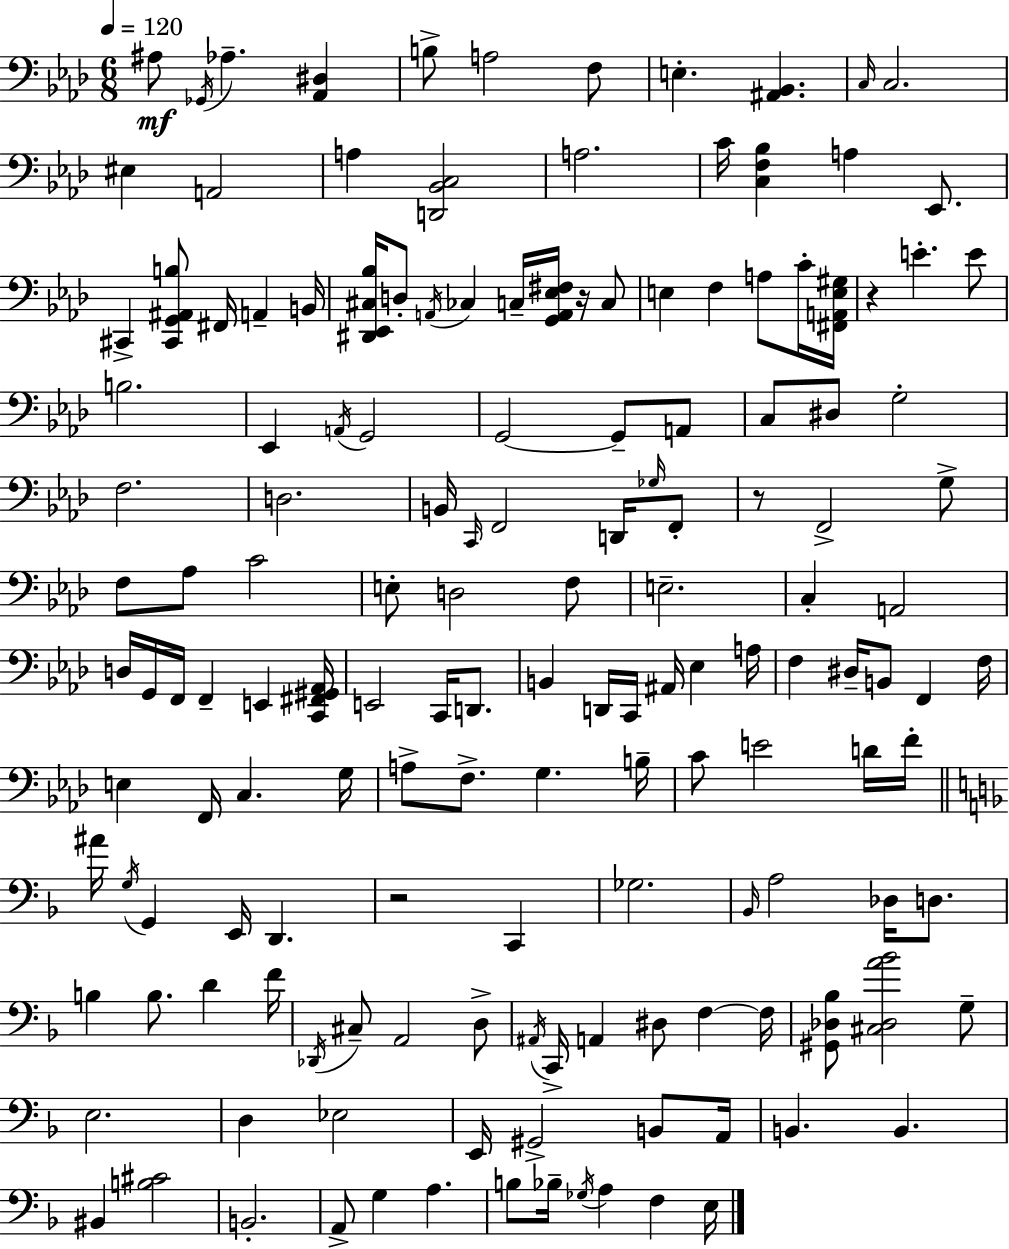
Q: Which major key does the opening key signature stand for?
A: Ab major